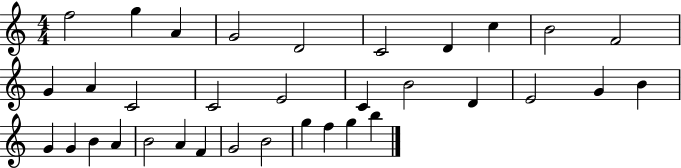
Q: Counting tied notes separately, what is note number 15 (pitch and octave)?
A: E4